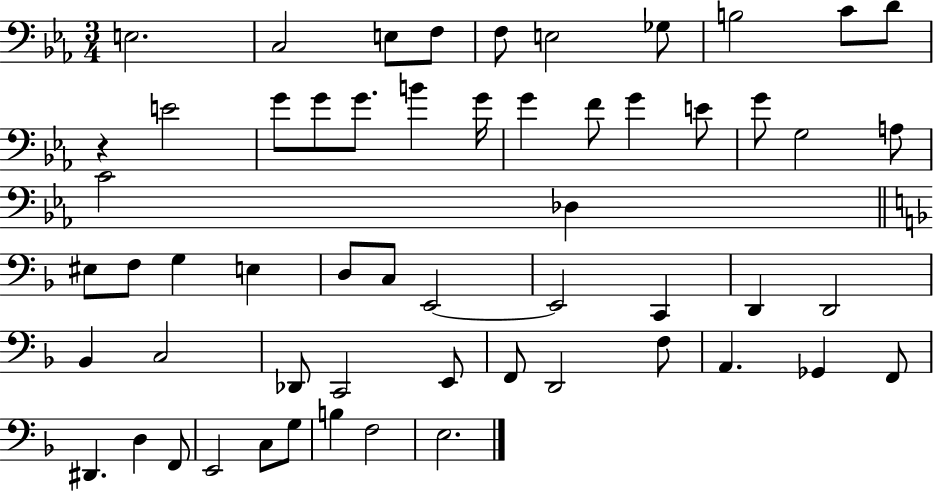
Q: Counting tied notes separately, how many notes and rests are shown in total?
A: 57